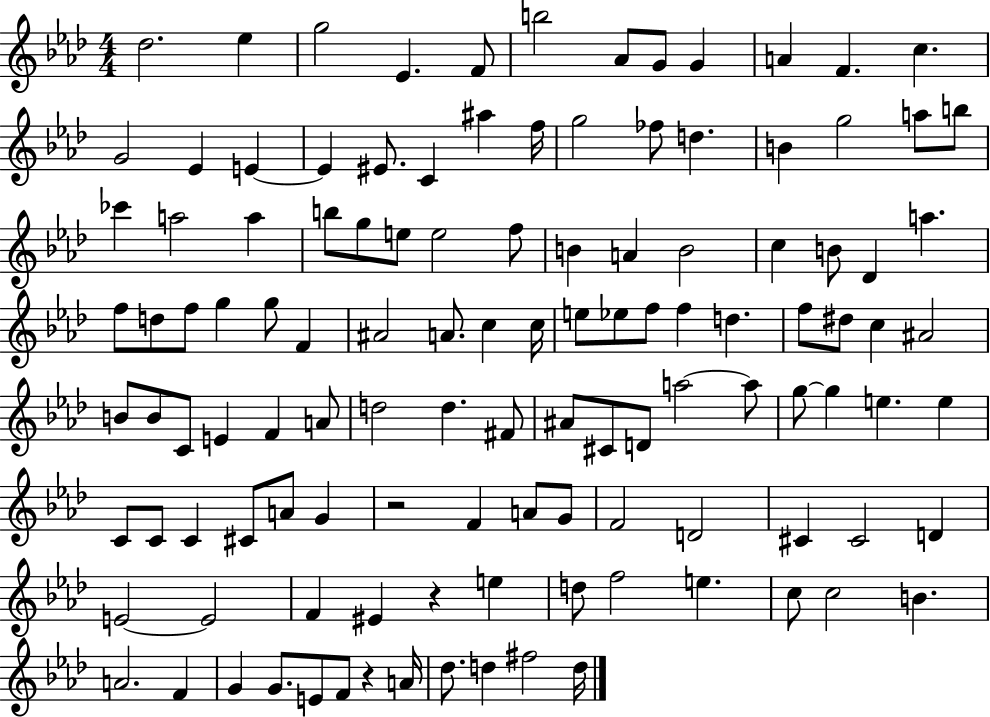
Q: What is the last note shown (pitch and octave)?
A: D5